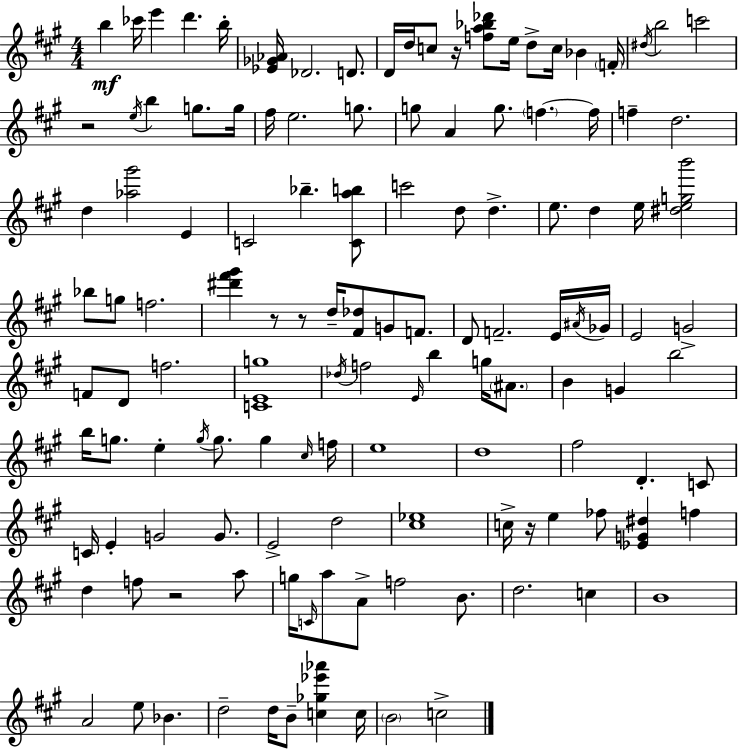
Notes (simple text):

B5/q Cb6/s E6/q D6/q. B5/s [Eb4,Gb4,Ab4]/s Db4/h. D4/e. D4/s D5/s C5/e R/s [F5,A5,Bb5,Db6]/e E5/s D5/e C5/s Bb4/q F4/s {D#5/s} B5/h C6/h R/h {E5/s} B5/q G5/e. G5/s F#5/s E5/h. G5/e. G5/e A4/q G5/e. F5/q. F5/s F5/q D5/h. D5/q [Ab5,G#6]/h E4/q C4/h Bb5/q. [C4,A5,B5]/e C6/h D5/e D5/q. E5/e. D5/q E5/s [D#5,E5,G5,B6]/h Bb5/e G5/e F5/h. [D#6,F#6,G#6]/q R/e R/e D5/s [F#4,Db5]/e G4/e F4/e. D4/e F4/h. E4/s {A#4/s} Gb4/s E4/h G4/h F4/e D4/e F5/h. [C4,E4,G5]/w {Db5/s} F5/h {E4/s} B5/q G5/s A#4/e. B4/q G4/q B5/h B5/s G5/e. E5/q {G5/s} G5/e. G5/q {C#5/s} F5/s E5/w D5/w F#5/h D4/q. C4/e C4/s E4/q G4/h G4/e. E4/h D5/h [C#5,Eb5]/w C5/s R/s E5/q Fb5/e [Eb4,G4,D#5]/q F5/q D5/q F5/e R/h A5/e G5/s {C4/s} A5/e A4/e F5/h B4/e. D5/h. C5/q B4/w A4/h E5/e Bb4/q. D5/h D5/s B4/e [C5,Gb5,Eb6,Ab6]/q C5/s B4/h C5/h